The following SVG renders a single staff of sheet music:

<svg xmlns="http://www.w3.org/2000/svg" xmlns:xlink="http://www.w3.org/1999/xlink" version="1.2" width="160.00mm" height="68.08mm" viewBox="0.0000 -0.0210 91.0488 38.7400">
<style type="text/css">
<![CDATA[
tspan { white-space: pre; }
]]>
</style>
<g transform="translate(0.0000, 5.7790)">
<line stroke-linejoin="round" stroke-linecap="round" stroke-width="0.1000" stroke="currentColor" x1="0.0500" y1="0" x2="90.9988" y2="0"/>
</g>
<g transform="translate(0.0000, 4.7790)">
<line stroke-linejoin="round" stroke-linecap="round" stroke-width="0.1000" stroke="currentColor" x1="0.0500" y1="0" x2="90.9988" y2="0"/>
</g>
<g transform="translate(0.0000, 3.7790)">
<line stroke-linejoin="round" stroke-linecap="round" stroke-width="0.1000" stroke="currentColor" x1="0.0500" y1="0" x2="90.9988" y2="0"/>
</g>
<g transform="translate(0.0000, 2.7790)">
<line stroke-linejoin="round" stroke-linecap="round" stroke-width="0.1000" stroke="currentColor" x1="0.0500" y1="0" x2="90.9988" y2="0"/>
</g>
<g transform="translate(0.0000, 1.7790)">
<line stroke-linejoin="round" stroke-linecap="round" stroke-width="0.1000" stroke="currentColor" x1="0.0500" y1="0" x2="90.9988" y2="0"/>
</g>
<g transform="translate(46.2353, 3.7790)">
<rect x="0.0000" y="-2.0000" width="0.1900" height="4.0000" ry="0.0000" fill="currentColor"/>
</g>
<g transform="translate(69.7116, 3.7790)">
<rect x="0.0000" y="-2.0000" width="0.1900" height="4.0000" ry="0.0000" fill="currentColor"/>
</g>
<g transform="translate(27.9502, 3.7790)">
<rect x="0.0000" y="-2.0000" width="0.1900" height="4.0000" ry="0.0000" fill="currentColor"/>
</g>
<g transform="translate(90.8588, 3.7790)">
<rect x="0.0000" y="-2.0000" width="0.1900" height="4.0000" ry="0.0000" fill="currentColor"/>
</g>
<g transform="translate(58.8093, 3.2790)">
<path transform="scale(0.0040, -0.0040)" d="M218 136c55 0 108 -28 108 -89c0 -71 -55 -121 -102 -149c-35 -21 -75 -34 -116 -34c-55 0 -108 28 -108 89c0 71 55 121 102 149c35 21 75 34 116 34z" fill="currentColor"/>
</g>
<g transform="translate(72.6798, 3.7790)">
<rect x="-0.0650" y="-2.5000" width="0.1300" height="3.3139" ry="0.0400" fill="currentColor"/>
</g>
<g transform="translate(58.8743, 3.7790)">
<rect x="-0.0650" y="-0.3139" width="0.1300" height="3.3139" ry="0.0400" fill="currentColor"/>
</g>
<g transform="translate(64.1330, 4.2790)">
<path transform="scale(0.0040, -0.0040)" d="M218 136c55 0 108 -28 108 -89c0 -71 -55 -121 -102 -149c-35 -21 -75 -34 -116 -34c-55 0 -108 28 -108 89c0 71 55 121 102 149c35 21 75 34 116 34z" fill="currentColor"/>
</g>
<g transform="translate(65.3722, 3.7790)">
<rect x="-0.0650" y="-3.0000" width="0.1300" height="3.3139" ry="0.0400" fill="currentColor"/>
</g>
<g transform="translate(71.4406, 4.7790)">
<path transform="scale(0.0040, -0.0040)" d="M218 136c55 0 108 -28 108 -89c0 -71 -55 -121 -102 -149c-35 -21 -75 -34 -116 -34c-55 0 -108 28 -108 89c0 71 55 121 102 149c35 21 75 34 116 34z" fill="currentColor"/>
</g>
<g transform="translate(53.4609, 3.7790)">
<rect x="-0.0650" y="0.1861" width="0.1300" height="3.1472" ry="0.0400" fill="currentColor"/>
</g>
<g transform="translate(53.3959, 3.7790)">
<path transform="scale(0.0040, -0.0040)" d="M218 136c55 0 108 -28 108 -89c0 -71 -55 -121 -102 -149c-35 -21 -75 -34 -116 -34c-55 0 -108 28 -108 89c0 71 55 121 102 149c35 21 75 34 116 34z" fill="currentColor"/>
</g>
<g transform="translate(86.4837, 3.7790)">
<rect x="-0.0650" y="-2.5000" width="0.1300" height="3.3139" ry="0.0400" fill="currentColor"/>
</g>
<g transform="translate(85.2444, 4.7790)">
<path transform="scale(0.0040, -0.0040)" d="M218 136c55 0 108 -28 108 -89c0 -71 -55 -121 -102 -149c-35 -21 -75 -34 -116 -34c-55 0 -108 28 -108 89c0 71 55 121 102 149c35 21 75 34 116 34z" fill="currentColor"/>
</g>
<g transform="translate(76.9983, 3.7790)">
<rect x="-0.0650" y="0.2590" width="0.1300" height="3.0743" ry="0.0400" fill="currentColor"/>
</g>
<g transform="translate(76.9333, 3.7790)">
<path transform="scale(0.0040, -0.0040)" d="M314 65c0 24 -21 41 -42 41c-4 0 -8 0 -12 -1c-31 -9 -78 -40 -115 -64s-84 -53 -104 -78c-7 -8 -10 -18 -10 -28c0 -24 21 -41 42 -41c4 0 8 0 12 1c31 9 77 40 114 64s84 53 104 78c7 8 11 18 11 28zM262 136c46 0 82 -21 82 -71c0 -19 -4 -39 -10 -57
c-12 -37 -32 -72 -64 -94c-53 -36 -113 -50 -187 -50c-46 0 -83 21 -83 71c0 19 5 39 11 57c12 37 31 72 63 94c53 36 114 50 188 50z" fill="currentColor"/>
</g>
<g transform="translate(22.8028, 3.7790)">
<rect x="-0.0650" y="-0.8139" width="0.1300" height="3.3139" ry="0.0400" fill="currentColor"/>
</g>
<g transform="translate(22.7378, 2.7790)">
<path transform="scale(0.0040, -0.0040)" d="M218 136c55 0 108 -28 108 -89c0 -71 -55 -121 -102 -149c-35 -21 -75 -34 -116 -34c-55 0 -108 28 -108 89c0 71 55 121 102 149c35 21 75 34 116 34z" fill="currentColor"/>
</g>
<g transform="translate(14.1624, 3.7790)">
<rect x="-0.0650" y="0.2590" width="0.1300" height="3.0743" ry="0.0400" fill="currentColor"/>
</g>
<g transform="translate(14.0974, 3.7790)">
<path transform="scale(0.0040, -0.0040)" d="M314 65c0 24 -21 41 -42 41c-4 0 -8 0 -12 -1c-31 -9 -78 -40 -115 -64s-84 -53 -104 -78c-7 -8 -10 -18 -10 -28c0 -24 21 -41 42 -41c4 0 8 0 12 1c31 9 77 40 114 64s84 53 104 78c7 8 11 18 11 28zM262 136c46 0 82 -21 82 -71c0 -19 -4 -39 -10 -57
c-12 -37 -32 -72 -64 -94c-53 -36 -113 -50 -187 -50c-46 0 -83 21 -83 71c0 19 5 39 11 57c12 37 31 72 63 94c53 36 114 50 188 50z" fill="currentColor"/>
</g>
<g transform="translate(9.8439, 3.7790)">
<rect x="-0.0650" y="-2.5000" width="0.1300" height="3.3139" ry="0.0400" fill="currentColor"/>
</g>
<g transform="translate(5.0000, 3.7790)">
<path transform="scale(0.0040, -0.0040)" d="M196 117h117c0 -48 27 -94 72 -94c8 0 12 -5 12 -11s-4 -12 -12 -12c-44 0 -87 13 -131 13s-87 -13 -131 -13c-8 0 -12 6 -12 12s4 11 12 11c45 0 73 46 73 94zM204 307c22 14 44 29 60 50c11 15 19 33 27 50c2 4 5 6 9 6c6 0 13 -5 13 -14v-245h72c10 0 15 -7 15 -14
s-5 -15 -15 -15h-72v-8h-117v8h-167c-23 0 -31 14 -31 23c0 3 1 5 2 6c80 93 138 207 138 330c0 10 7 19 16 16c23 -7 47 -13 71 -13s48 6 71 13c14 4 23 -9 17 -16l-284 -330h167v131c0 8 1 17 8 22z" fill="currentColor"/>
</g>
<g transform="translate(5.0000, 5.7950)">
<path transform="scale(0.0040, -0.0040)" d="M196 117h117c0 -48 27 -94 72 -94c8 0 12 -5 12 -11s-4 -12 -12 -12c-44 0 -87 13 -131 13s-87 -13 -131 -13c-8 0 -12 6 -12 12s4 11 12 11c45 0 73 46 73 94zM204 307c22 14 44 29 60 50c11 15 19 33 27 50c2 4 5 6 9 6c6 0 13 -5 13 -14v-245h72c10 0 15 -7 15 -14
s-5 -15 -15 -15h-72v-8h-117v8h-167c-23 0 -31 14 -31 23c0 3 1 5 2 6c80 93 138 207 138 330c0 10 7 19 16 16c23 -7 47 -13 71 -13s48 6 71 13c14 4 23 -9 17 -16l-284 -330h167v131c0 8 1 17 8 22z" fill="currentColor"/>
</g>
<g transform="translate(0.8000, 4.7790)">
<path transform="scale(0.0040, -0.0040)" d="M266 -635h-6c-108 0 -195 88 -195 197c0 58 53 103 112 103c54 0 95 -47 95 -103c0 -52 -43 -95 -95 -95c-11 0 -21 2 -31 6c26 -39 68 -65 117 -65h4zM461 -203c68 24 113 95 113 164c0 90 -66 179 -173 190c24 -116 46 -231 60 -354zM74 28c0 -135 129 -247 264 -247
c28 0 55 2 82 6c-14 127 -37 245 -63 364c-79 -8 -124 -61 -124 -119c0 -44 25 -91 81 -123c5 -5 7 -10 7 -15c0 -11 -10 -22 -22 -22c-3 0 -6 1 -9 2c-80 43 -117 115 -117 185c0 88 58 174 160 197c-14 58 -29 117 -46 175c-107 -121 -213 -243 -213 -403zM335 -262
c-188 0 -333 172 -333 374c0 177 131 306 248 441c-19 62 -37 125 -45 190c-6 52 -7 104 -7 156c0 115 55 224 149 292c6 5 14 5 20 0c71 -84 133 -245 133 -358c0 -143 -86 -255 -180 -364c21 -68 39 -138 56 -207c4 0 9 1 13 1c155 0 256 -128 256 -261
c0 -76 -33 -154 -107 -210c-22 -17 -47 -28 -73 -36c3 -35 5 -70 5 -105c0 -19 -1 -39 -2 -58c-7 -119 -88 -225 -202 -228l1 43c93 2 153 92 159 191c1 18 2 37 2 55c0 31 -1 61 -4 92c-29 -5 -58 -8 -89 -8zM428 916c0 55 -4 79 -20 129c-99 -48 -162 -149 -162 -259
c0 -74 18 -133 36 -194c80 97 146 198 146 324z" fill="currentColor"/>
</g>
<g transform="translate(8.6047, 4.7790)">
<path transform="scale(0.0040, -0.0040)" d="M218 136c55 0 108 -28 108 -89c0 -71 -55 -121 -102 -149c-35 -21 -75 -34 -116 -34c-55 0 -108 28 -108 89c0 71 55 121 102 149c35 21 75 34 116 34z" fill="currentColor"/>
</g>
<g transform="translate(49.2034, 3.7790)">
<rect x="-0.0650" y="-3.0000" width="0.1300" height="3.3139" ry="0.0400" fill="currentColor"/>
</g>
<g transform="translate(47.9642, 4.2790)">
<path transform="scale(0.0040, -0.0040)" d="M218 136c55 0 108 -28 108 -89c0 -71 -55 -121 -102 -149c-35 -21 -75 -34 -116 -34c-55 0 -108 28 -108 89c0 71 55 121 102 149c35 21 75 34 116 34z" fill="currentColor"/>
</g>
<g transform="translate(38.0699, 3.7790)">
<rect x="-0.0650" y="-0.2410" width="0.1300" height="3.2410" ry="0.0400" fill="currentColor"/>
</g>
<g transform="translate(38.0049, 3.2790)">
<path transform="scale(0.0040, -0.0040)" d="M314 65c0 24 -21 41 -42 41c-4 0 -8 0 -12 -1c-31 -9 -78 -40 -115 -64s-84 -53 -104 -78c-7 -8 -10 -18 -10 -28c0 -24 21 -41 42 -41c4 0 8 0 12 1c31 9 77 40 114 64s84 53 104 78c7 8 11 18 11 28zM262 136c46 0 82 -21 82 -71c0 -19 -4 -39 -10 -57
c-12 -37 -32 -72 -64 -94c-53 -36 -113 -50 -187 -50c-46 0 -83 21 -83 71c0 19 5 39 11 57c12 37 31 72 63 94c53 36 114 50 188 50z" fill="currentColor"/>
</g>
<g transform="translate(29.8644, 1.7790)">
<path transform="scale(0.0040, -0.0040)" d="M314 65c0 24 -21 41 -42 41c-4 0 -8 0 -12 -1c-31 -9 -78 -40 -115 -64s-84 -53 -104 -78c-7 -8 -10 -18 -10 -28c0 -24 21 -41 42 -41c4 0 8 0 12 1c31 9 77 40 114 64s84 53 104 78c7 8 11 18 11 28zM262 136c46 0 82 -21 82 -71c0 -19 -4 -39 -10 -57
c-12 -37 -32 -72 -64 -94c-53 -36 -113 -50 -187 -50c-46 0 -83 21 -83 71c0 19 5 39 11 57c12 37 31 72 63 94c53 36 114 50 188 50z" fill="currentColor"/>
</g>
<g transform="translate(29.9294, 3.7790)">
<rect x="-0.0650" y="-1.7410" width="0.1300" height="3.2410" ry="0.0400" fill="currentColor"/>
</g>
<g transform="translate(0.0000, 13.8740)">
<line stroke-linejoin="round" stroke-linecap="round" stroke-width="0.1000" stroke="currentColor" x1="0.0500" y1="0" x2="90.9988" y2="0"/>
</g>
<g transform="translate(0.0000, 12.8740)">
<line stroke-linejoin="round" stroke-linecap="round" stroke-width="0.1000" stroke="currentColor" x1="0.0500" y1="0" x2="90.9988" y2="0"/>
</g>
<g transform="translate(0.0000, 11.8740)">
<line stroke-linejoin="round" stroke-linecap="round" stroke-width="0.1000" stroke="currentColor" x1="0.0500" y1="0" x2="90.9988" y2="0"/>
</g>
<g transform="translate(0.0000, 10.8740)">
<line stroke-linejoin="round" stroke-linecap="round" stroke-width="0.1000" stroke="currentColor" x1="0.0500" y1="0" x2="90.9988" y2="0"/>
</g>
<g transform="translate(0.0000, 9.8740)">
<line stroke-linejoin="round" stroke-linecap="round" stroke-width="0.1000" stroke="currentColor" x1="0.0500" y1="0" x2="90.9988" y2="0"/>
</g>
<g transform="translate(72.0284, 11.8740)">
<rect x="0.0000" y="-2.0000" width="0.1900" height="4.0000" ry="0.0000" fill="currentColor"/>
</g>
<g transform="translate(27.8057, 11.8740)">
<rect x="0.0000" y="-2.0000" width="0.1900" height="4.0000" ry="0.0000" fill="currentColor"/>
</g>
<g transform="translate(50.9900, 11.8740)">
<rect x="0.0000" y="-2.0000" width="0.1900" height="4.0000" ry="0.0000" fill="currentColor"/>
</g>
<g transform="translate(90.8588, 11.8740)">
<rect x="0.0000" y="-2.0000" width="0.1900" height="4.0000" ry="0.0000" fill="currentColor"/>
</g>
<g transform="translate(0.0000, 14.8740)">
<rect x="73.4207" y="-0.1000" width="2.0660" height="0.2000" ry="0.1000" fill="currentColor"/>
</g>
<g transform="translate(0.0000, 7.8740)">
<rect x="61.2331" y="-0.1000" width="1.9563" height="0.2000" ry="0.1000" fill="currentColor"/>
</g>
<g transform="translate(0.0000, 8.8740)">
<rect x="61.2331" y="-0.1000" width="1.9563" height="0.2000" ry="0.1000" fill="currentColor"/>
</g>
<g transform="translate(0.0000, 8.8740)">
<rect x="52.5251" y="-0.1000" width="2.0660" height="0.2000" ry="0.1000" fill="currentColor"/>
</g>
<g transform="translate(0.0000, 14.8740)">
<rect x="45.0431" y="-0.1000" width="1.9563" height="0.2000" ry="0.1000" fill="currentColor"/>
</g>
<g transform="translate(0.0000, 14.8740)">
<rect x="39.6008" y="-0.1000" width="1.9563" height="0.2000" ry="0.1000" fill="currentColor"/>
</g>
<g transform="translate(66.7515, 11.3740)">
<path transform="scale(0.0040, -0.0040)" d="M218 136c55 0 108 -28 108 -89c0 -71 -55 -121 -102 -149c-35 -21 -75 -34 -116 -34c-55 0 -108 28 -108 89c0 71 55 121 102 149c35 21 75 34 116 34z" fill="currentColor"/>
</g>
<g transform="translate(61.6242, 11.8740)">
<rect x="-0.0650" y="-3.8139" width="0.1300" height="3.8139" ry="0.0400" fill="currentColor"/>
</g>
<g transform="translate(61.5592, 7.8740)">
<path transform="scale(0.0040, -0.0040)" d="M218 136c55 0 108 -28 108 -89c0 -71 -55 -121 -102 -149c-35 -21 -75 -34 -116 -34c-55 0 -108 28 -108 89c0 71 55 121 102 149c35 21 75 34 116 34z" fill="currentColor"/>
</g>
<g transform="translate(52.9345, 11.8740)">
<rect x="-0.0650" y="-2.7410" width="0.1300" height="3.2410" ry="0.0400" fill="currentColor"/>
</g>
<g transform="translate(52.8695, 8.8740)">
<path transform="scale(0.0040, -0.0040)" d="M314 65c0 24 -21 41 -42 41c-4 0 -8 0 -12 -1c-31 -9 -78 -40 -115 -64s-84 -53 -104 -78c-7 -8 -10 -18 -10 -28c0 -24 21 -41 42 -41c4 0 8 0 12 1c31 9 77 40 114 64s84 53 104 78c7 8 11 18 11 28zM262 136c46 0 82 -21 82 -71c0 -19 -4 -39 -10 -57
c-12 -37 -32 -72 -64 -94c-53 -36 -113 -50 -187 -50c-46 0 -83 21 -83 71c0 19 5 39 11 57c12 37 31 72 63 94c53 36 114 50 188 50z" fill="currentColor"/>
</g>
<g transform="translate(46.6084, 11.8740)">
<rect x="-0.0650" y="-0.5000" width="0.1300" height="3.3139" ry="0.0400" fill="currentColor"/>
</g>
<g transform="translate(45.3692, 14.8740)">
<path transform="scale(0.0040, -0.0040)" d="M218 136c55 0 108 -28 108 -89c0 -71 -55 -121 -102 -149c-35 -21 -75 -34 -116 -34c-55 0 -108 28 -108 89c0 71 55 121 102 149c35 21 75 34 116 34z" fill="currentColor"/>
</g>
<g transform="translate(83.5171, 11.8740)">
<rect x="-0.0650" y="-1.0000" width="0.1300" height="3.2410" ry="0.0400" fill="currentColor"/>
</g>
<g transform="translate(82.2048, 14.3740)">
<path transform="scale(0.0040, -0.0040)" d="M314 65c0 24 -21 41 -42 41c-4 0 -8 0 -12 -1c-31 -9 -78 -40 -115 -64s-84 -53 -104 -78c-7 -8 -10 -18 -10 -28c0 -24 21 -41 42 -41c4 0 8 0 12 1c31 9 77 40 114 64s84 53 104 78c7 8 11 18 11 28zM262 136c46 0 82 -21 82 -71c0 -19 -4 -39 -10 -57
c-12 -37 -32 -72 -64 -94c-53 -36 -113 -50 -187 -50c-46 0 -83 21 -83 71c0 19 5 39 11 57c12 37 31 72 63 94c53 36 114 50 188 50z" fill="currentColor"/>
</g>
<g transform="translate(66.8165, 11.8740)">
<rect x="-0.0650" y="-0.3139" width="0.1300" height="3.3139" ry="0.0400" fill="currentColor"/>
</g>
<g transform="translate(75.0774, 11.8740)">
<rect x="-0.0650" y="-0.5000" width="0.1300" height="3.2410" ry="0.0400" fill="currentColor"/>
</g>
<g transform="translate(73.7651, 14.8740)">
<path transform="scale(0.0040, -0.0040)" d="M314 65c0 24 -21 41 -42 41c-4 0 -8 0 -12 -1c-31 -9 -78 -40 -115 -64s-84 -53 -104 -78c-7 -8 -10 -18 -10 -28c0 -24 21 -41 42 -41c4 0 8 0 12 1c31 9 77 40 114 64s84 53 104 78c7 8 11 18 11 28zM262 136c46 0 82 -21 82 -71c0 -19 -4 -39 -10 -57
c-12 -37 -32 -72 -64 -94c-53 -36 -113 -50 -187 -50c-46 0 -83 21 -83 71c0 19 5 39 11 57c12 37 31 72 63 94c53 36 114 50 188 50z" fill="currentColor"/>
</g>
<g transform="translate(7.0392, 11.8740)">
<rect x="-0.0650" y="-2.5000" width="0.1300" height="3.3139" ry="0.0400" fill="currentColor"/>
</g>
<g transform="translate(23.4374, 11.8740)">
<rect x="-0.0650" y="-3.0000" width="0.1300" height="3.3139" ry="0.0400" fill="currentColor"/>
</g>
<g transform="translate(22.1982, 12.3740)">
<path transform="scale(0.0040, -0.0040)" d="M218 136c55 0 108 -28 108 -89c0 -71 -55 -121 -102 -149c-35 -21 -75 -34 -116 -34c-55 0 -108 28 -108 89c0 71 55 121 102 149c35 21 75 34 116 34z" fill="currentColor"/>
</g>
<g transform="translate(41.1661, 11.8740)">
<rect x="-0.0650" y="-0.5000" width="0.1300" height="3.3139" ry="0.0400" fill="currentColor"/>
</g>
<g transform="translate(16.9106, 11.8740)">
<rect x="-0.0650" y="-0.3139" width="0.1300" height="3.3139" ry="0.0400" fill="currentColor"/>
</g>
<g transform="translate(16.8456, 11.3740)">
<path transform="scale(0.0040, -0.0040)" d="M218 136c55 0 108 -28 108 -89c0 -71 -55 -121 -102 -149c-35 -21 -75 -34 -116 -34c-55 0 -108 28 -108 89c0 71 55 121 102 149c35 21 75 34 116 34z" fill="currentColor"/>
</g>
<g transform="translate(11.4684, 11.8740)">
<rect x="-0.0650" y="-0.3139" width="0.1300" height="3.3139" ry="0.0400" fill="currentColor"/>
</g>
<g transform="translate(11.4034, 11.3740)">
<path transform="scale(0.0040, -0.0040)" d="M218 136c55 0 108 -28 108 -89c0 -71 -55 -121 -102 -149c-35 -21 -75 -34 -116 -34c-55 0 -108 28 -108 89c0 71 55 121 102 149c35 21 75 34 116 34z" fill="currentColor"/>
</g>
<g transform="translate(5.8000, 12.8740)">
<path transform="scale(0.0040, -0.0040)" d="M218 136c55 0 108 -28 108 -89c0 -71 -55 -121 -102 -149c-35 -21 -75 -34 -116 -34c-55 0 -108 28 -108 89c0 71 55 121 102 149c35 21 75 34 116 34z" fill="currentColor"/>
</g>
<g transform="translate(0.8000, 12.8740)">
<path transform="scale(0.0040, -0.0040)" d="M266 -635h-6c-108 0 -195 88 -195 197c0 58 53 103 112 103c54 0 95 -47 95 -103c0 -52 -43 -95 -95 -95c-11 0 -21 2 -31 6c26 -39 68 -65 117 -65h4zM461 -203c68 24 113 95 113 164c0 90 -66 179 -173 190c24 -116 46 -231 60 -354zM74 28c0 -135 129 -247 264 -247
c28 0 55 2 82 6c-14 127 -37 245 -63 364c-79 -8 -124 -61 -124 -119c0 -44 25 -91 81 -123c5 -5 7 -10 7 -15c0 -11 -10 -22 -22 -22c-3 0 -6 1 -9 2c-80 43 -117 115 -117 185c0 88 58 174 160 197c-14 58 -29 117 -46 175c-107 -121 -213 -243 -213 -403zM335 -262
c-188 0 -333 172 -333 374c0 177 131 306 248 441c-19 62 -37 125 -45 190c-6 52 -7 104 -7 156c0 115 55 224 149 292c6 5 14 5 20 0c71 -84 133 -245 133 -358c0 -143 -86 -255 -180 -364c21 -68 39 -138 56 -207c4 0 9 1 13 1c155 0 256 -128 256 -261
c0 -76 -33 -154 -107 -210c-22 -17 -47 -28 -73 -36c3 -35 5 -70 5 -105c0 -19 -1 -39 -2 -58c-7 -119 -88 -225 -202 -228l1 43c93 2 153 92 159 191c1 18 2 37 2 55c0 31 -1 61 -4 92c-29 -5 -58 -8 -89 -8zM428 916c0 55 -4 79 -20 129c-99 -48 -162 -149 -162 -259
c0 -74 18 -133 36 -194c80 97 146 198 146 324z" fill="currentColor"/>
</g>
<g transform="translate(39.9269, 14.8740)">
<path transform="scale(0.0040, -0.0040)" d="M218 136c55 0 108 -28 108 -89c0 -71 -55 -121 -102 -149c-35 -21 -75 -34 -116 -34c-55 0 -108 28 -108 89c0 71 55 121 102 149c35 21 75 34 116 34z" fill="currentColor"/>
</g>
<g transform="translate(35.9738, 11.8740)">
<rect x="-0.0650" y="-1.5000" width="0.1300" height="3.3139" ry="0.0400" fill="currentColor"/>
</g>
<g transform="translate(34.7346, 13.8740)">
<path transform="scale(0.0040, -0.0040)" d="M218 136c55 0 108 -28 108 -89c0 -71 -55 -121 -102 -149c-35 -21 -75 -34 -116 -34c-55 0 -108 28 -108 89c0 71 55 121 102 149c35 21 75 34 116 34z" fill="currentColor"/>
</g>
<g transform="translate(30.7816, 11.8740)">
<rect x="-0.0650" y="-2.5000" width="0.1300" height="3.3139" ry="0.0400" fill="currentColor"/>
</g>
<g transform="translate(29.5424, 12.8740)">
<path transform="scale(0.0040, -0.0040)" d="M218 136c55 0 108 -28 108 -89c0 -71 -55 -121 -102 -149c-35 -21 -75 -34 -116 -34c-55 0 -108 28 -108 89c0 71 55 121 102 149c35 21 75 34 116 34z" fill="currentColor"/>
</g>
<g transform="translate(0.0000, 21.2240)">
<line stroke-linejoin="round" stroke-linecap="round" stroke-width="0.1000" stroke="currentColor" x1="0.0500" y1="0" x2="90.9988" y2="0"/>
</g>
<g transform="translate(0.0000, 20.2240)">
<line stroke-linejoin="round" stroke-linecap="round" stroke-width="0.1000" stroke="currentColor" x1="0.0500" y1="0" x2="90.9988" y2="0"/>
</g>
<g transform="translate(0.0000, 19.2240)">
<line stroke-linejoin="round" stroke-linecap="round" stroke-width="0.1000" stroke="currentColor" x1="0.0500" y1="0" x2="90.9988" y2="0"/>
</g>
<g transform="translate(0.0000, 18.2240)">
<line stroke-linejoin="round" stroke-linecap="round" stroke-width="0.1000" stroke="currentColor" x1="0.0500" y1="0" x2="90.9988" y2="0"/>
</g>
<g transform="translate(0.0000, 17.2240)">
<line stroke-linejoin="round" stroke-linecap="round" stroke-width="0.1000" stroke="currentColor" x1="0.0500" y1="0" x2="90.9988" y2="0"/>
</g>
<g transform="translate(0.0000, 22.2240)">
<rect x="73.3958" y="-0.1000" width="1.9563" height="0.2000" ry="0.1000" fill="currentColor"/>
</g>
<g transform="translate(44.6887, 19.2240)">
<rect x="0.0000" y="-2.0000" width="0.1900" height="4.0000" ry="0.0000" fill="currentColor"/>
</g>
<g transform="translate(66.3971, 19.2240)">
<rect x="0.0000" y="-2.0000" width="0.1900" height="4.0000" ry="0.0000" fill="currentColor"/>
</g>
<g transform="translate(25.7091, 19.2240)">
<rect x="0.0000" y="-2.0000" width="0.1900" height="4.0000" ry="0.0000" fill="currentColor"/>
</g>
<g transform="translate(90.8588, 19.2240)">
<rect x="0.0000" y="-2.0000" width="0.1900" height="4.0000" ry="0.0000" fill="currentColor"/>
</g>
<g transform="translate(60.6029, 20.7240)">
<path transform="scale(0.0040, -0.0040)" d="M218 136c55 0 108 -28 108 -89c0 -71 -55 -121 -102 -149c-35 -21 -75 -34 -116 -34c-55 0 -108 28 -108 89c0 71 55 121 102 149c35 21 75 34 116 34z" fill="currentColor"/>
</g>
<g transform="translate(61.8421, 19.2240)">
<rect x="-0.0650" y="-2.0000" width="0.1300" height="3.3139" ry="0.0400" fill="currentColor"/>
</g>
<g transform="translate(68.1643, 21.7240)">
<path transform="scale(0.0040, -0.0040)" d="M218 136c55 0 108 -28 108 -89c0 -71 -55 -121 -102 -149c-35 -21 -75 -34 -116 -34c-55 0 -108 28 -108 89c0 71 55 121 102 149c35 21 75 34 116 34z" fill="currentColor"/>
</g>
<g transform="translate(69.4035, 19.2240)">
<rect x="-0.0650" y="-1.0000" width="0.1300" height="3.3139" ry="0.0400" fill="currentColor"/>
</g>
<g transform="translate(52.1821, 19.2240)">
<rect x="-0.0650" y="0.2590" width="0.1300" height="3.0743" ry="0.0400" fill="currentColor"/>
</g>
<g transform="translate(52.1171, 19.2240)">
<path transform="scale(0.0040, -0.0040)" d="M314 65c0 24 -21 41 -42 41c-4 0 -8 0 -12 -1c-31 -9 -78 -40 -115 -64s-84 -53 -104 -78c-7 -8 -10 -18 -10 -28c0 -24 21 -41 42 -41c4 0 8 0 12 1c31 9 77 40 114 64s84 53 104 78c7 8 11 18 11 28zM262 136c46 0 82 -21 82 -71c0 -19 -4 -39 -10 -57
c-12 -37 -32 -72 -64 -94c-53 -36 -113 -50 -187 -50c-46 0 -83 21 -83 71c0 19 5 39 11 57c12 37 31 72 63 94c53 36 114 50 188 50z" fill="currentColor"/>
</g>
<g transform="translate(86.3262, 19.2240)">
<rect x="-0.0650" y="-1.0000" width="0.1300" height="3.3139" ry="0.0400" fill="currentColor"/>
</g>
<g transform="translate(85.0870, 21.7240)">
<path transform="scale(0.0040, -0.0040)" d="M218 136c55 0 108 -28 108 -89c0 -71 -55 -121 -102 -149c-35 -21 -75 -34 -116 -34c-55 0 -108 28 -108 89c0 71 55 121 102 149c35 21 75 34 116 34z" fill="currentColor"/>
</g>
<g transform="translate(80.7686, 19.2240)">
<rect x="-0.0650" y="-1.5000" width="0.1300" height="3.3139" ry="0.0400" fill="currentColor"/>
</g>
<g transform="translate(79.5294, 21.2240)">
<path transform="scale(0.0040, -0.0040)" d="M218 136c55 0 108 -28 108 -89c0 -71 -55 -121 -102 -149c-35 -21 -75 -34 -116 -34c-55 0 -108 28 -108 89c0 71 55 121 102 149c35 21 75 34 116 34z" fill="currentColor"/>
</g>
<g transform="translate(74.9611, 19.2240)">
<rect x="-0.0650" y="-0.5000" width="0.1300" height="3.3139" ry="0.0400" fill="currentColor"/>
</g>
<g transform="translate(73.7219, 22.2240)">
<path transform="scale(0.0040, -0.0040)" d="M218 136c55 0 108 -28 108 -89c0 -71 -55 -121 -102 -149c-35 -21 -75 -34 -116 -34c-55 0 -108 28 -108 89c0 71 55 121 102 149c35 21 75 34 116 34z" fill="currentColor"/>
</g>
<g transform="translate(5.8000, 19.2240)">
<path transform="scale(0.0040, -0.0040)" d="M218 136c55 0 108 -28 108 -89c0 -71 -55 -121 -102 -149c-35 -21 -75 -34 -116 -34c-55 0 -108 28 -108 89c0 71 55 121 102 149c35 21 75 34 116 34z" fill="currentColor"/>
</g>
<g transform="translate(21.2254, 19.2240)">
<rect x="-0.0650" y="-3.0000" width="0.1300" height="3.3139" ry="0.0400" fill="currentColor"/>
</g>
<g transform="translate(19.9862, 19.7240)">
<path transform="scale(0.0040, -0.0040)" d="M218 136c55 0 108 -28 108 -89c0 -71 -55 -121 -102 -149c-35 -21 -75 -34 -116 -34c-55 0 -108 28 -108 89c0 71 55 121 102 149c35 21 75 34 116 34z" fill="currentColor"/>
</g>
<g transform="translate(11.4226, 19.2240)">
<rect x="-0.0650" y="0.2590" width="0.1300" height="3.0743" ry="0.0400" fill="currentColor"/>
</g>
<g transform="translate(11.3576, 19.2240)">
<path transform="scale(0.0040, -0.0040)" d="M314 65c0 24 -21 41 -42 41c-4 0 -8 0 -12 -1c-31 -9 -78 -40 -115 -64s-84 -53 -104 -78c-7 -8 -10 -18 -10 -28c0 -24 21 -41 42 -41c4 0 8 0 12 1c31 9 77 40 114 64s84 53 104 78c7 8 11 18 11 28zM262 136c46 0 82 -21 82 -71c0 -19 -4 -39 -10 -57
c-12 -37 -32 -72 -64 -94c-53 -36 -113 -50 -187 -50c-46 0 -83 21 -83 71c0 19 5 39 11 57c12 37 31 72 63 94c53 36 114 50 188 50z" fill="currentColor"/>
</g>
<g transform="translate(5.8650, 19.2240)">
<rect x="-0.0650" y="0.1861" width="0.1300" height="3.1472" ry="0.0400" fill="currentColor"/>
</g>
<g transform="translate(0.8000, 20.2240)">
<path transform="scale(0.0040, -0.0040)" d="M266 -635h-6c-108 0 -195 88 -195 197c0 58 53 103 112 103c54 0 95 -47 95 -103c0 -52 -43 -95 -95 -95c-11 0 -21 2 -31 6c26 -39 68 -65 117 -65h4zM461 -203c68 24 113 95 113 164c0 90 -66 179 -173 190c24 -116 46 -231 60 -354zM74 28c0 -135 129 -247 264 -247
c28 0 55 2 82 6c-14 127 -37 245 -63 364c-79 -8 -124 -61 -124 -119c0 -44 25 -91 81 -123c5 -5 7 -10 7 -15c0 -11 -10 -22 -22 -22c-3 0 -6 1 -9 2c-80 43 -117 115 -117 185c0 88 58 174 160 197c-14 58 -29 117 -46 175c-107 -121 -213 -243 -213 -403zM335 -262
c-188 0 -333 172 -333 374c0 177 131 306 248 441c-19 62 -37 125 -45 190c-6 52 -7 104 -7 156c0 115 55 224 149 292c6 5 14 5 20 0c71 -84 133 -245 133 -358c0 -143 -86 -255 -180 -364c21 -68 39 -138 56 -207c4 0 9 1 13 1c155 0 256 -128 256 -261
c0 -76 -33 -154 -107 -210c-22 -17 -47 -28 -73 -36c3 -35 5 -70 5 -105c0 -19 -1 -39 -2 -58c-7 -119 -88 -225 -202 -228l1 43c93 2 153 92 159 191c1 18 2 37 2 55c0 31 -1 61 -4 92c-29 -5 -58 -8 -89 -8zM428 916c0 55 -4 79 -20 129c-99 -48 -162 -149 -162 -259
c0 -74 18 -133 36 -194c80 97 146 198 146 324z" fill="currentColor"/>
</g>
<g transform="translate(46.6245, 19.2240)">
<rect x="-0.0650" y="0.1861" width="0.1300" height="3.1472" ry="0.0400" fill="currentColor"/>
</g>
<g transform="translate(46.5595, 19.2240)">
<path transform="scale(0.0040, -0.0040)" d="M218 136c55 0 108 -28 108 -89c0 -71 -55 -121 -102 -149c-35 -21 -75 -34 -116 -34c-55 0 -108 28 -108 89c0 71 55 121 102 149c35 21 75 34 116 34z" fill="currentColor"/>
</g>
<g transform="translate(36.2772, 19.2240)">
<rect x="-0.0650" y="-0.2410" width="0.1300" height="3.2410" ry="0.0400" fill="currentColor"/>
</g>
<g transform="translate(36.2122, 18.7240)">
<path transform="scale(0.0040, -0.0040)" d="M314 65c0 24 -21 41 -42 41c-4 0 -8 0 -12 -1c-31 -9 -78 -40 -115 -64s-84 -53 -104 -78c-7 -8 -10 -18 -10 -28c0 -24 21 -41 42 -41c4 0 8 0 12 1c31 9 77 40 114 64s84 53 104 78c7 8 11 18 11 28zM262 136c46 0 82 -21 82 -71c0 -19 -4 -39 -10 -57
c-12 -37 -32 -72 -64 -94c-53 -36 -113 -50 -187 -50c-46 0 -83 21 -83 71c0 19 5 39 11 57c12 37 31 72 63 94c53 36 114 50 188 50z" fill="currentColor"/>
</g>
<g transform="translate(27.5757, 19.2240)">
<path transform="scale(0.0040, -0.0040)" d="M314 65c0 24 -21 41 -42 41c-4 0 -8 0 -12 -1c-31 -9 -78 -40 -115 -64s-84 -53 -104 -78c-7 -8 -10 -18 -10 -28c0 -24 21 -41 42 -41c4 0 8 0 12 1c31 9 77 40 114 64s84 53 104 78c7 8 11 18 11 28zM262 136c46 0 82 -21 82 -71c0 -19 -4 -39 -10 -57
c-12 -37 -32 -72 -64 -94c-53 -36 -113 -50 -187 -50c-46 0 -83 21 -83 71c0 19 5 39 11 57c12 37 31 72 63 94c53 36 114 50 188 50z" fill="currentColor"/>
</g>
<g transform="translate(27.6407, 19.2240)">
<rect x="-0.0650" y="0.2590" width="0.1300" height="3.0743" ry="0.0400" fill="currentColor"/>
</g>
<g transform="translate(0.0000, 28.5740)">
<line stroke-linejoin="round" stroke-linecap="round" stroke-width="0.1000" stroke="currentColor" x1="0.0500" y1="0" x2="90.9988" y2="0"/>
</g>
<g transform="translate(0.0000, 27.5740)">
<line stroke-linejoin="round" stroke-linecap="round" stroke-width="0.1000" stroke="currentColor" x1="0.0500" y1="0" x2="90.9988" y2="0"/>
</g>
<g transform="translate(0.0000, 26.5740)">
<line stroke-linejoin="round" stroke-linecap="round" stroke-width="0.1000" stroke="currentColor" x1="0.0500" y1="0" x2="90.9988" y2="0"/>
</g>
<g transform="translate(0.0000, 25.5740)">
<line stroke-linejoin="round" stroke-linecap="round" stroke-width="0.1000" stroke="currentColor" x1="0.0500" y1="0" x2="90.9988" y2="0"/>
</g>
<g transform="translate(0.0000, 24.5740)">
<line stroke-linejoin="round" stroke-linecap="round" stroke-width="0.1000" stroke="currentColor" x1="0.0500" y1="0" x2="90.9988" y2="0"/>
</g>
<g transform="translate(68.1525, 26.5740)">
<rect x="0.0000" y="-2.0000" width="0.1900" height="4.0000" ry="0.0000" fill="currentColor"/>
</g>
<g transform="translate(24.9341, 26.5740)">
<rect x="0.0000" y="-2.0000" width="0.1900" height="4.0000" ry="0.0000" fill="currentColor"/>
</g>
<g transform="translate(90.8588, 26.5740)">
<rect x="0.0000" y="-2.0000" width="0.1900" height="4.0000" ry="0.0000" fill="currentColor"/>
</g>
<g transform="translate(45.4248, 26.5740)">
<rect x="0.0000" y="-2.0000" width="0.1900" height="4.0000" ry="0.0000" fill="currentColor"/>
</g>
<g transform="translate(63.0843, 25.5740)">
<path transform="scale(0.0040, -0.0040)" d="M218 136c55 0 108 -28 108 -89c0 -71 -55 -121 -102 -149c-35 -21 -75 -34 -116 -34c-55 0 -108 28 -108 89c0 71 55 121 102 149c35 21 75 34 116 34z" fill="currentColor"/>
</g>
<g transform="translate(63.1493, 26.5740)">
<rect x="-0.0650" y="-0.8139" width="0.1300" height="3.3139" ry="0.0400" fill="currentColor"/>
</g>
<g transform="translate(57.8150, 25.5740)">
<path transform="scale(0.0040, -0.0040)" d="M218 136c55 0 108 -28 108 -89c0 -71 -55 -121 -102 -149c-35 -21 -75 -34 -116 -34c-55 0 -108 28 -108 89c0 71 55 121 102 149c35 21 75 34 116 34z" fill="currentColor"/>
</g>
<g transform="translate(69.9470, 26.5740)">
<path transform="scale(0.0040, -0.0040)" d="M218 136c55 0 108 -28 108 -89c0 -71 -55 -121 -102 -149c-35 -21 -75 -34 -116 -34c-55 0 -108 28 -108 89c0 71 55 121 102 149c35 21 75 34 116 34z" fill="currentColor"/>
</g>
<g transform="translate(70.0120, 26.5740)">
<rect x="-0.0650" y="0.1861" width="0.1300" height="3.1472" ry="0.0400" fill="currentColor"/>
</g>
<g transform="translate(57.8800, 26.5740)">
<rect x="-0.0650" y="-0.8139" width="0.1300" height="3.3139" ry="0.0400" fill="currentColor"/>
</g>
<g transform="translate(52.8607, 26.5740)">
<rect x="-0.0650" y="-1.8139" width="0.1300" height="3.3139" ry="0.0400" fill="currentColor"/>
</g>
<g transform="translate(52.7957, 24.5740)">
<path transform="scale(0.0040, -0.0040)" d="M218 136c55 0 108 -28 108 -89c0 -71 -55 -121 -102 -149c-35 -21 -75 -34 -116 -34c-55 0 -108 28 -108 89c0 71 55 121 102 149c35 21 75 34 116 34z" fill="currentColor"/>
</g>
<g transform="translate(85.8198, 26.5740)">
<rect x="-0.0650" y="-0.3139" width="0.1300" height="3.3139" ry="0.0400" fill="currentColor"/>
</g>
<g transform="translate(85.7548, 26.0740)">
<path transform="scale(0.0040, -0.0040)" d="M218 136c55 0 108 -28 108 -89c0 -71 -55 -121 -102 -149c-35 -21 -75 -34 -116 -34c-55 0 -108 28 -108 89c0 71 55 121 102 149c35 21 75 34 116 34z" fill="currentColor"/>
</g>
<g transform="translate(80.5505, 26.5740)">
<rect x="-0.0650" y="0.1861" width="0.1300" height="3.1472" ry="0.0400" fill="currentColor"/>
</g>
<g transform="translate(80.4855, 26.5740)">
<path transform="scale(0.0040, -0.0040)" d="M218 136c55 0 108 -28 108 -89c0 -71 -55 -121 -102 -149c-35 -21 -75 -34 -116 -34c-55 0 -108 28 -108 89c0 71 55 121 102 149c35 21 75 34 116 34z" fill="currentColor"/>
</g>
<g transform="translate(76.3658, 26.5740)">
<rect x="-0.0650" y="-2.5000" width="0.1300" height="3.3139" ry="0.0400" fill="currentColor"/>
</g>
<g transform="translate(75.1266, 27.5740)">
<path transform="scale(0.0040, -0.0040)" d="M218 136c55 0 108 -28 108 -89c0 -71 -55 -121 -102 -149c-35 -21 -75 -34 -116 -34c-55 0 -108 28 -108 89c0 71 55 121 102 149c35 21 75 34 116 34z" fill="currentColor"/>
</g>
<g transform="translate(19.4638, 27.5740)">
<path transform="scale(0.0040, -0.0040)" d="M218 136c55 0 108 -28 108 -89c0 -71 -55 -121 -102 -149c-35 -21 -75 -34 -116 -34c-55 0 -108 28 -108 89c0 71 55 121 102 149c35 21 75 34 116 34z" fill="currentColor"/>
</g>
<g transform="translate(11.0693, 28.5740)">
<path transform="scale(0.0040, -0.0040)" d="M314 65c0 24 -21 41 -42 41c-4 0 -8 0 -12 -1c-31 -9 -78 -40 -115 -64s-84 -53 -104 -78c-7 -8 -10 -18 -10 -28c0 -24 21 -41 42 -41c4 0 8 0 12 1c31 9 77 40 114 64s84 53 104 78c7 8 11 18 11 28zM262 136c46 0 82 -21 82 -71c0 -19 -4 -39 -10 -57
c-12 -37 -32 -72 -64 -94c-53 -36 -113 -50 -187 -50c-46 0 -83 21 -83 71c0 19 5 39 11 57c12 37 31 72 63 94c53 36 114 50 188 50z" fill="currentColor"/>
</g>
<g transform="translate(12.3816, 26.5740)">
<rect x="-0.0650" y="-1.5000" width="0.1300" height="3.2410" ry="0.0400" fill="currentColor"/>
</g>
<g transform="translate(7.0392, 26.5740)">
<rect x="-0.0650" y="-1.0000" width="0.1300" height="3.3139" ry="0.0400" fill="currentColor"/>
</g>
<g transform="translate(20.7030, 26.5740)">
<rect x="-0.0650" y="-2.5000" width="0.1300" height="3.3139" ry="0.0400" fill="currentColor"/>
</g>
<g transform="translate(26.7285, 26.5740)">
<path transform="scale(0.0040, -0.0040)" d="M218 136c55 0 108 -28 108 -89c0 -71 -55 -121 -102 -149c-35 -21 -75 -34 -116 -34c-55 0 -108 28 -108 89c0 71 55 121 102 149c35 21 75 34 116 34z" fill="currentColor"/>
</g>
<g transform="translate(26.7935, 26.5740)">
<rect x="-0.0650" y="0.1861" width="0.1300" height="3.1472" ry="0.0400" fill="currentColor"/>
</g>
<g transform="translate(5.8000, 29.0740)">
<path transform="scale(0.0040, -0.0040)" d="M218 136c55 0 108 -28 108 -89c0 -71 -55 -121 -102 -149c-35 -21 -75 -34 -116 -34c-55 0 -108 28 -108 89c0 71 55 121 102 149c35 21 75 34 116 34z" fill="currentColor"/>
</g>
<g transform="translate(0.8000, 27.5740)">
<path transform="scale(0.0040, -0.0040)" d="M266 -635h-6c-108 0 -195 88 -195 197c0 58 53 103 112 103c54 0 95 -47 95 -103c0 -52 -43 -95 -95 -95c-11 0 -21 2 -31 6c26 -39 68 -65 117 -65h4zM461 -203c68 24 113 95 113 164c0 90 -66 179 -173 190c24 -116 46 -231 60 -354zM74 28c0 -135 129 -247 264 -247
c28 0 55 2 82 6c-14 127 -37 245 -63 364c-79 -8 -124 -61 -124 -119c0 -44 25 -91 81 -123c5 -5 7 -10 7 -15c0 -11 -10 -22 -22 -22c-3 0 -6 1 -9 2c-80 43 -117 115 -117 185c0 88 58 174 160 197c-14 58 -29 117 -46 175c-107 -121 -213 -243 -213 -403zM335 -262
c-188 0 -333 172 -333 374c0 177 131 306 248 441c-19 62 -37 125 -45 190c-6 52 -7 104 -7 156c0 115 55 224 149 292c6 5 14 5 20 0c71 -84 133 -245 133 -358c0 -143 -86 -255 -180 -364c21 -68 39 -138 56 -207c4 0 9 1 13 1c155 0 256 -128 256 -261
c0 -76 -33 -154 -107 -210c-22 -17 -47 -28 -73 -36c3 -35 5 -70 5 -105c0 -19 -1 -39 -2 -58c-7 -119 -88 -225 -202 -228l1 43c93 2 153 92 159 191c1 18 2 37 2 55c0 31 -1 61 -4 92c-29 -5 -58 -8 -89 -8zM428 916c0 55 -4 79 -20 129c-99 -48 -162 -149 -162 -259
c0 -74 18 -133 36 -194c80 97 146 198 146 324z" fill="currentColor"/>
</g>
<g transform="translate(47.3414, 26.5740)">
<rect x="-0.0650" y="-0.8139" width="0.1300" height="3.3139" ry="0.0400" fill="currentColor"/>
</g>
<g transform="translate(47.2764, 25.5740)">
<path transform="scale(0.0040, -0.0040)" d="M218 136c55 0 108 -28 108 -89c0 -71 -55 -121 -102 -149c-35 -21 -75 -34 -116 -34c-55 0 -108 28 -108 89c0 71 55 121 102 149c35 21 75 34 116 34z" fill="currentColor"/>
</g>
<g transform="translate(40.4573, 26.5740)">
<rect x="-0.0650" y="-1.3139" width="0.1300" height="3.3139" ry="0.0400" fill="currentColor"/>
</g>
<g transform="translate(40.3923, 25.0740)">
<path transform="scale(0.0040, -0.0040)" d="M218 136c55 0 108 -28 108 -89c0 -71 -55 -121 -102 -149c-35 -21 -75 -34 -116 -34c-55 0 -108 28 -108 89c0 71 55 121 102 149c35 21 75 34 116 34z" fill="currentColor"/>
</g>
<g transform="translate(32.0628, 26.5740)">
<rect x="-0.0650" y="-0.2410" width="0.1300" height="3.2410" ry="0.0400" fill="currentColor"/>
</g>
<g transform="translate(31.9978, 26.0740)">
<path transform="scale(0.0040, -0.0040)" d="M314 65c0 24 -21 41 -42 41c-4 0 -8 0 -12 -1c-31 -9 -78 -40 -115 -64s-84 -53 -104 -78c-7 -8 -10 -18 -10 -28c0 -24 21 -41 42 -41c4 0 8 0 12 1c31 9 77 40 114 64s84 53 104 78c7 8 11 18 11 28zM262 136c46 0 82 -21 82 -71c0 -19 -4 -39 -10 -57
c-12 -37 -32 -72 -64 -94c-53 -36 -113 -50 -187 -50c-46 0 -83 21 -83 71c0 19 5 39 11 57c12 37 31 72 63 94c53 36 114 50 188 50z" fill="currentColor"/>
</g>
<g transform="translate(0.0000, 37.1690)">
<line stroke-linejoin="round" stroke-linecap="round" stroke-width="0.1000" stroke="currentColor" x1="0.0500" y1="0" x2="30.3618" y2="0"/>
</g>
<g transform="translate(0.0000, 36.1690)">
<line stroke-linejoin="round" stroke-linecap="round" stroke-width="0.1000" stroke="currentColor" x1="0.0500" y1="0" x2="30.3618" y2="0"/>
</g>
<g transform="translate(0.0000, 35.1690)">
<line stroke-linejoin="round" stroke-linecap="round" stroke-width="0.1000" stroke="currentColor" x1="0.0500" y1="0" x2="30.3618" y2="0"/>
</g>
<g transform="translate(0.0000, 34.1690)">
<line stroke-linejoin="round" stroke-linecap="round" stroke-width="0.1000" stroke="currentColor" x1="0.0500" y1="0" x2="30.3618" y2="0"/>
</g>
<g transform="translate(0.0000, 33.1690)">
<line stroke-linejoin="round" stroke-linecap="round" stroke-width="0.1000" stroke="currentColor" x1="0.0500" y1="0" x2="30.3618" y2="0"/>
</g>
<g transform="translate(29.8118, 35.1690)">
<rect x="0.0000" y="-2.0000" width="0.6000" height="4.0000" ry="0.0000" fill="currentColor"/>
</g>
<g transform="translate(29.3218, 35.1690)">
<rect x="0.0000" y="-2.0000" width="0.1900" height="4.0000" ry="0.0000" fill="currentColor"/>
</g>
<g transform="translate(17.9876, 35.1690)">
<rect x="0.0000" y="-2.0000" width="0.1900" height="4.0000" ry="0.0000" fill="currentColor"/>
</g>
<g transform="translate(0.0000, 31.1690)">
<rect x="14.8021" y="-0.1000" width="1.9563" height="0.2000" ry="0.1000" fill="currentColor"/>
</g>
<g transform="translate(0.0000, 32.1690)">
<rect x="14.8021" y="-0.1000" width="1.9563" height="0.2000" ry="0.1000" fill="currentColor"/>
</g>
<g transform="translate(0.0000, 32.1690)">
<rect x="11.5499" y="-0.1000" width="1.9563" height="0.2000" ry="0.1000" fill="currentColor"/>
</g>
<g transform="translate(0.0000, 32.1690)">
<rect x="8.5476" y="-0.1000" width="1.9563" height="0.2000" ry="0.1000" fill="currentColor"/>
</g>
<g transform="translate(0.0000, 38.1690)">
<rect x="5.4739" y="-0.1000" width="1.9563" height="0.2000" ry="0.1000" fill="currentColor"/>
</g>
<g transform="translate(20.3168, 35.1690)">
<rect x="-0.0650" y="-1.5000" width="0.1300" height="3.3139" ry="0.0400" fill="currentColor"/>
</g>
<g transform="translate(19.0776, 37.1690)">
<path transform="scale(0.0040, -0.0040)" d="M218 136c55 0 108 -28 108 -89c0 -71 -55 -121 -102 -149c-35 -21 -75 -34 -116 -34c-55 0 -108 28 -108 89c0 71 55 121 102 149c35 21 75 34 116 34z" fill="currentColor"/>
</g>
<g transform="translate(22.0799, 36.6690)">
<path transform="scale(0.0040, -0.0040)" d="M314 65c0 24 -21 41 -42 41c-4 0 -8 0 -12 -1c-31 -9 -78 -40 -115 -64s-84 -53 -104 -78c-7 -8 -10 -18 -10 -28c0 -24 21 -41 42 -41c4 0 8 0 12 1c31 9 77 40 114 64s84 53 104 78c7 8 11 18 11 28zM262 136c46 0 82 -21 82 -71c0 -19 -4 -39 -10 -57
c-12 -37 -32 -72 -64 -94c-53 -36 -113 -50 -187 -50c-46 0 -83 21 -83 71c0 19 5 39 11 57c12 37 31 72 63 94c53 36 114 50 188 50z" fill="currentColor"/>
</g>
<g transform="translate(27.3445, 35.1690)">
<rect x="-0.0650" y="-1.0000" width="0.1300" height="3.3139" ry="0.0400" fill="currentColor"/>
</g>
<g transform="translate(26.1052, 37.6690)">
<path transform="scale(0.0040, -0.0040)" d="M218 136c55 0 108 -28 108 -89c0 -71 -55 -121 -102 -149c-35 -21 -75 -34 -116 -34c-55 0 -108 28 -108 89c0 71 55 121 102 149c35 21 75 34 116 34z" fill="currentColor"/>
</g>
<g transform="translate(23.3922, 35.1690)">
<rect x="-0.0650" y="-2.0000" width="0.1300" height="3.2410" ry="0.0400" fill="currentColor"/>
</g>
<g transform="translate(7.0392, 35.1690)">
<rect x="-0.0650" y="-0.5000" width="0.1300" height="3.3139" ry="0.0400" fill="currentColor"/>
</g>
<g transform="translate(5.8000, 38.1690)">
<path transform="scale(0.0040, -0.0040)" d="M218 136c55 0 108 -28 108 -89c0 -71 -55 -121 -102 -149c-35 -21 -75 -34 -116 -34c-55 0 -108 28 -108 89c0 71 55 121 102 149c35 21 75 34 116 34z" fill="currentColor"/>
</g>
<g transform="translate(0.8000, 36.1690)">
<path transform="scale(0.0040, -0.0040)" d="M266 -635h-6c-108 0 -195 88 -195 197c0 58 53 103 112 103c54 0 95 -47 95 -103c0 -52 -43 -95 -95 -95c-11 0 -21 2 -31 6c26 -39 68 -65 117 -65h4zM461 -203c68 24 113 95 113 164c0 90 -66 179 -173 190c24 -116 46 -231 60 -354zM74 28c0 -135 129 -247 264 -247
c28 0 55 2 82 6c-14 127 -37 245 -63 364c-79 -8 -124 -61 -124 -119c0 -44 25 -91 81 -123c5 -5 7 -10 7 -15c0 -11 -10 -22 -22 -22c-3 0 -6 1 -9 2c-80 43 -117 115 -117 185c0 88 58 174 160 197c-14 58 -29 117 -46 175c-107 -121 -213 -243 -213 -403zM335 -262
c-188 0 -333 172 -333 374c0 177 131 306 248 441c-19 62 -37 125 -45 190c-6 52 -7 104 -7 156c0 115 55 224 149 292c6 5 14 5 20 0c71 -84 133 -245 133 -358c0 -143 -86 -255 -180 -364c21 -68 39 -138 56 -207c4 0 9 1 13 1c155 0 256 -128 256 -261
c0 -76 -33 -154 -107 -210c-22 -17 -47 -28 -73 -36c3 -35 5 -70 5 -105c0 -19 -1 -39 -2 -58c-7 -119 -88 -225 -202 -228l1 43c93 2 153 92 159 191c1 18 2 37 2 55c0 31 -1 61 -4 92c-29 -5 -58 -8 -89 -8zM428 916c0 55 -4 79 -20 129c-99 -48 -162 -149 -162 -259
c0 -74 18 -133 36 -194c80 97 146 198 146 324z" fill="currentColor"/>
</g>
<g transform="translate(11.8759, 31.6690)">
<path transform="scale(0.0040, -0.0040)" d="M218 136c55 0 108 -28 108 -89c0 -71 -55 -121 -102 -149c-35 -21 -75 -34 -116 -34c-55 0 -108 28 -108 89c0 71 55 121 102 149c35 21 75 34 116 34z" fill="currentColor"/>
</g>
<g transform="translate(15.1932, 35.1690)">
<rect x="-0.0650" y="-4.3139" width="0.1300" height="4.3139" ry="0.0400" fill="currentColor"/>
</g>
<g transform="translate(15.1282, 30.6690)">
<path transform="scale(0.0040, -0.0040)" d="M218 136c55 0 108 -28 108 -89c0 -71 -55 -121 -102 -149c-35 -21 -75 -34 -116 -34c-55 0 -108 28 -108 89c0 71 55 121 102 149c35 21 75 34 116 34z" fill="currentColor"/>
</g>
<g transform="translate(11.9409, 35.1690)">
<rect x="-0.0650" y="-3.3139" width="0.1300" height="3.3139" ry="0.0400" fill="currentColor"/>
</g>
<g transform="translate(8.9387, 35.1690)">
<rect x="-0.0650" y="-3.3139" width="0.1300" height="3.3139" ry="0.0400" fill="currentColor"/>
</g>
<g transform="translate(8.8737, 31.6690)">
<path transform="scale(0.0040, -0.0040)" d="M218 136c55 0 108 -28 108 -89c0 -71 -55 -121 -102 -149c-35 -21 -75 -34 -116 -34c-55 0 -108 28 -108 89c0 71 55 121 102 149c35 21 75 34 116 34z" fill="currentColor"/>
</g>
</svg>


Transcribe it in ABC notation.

X:1
T:
M:4/4
L:1/8
K:C
G2 B4 d2 | f4 c4 | A2 B2 c2 A2 | G2 B4 G2 |
G2 c2 c2 A2 | G2 E2 C2 C2 | a4 c'2 c2 | C4 D4 |
B2 B4 A2 | B4 c4 | B2 B4 F2 | D2 C2 E2 D2 |
D2 E4 G2 | B2 c4 e2 | d2 f2 d2 d2 | B2 G2 B2 c2 |
C2 b2 b2 d'2 | E2 F4 D2 |]